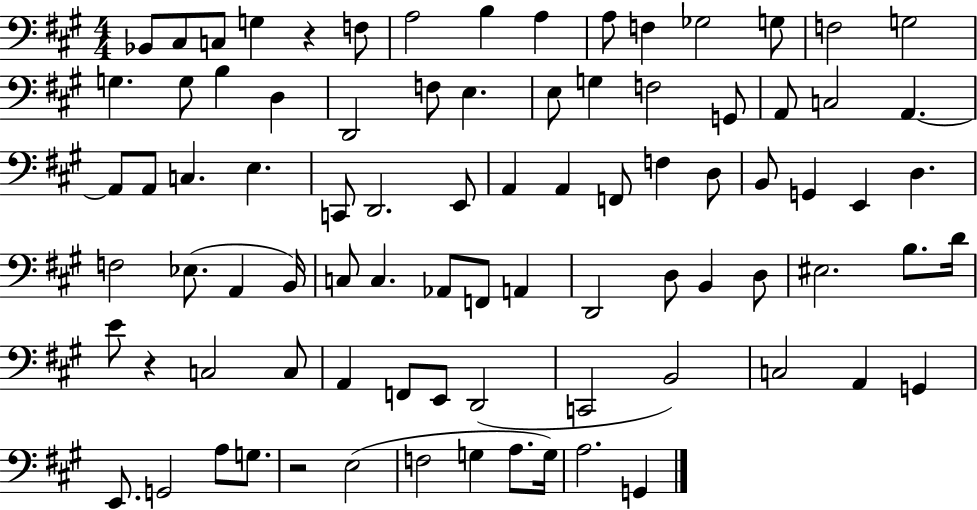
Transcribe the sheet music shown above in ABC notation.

X:1
T:
M:4/4
L:1/8
K:A clef=bass
_B,, C, =C, =G,2 z2 =F, | A,4 B,2 A,2 | A, =F,2 _G,4 =G, | =F,4 =G,4 |
=G,3 =G, B,2 D,2 | D,,4 =F, E,3 | E, =G,2 =F,4 =G,, | A,, =C,4 A,,3- |
A,, A,, =C,3 E,3 | =C,, D,,6 E,, | A,,2 A,,2 =F,, =F,2 D, | B,, =G,,2 E,,2 D,3 |
=F,4 (_E,3/2 A,,2 B,,/2) | =C, =C,3 _A,, =F,, =A,,2 | D,,4 D, B,,2 D, | ^E,6 B,3/2 D/2 |
E z2 =C,4 =C, | A,,2 =F,, E,, (D,,4 | =C,,4 B,,4) | =C,4 A,,2 =G,,2 |
E,,3/2 =G,,4 A, =G,3/2 | z4 (E,4 | =F,4 =G,2 A,3/2 =G,/2) | A,6 =G,,2 |]